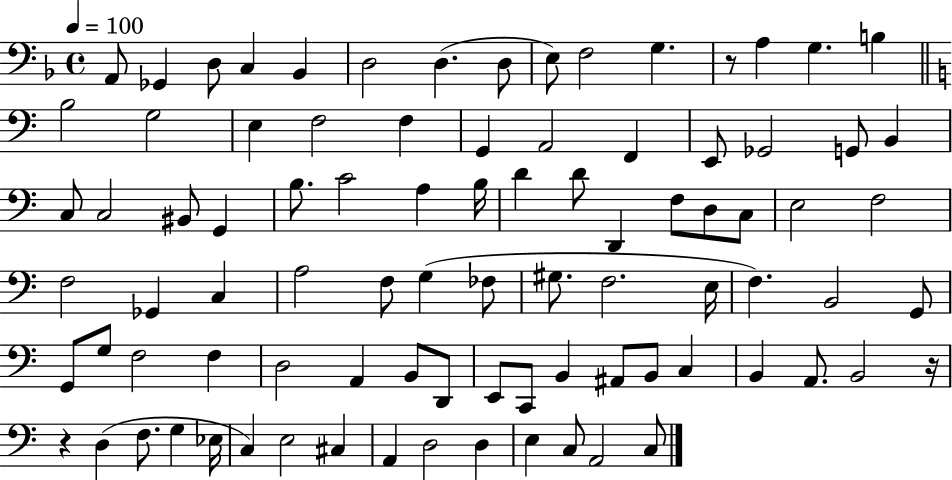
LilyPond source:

{
  \clef bass
  \time 4/4
  \defaultTimeSignature
  \key f \major
  \tempo 4 = 100
  a,8 ges,4 d8 c4 bes,4 | d2 d4.( d8 | e8) f2 g4. | r8 a4 g4. b4 | \break \bar "||" \break \key a \minor b2 g2 | e4 f2 f4 | g,4 a,2 f,4 | e,8 ges,2 g,8 b,4 | \break c8 c2 bis,8 g,4 | b8. c'2 a4 b16 | d'4 d'8 d,4 f8 d8 c8 | e2 f2 | \break f2 ges,4 c4 | a2 f8 g4( fes8 | gis8. f2. e16 | f4.) b,2 g,8 | \break g,8 g8 f2 f4 | d2 a,4 b,8 d,8 | e,8 c,8 b,4 ais,8 b,8 c4 | b,4 a,8. b,2 r16 | \break r4 d4( f8. g4 ees16 | c4) e2 cis4 | a,4 d2 d4 | e4 c8 a,2 c8 | \break \bar "|."
}